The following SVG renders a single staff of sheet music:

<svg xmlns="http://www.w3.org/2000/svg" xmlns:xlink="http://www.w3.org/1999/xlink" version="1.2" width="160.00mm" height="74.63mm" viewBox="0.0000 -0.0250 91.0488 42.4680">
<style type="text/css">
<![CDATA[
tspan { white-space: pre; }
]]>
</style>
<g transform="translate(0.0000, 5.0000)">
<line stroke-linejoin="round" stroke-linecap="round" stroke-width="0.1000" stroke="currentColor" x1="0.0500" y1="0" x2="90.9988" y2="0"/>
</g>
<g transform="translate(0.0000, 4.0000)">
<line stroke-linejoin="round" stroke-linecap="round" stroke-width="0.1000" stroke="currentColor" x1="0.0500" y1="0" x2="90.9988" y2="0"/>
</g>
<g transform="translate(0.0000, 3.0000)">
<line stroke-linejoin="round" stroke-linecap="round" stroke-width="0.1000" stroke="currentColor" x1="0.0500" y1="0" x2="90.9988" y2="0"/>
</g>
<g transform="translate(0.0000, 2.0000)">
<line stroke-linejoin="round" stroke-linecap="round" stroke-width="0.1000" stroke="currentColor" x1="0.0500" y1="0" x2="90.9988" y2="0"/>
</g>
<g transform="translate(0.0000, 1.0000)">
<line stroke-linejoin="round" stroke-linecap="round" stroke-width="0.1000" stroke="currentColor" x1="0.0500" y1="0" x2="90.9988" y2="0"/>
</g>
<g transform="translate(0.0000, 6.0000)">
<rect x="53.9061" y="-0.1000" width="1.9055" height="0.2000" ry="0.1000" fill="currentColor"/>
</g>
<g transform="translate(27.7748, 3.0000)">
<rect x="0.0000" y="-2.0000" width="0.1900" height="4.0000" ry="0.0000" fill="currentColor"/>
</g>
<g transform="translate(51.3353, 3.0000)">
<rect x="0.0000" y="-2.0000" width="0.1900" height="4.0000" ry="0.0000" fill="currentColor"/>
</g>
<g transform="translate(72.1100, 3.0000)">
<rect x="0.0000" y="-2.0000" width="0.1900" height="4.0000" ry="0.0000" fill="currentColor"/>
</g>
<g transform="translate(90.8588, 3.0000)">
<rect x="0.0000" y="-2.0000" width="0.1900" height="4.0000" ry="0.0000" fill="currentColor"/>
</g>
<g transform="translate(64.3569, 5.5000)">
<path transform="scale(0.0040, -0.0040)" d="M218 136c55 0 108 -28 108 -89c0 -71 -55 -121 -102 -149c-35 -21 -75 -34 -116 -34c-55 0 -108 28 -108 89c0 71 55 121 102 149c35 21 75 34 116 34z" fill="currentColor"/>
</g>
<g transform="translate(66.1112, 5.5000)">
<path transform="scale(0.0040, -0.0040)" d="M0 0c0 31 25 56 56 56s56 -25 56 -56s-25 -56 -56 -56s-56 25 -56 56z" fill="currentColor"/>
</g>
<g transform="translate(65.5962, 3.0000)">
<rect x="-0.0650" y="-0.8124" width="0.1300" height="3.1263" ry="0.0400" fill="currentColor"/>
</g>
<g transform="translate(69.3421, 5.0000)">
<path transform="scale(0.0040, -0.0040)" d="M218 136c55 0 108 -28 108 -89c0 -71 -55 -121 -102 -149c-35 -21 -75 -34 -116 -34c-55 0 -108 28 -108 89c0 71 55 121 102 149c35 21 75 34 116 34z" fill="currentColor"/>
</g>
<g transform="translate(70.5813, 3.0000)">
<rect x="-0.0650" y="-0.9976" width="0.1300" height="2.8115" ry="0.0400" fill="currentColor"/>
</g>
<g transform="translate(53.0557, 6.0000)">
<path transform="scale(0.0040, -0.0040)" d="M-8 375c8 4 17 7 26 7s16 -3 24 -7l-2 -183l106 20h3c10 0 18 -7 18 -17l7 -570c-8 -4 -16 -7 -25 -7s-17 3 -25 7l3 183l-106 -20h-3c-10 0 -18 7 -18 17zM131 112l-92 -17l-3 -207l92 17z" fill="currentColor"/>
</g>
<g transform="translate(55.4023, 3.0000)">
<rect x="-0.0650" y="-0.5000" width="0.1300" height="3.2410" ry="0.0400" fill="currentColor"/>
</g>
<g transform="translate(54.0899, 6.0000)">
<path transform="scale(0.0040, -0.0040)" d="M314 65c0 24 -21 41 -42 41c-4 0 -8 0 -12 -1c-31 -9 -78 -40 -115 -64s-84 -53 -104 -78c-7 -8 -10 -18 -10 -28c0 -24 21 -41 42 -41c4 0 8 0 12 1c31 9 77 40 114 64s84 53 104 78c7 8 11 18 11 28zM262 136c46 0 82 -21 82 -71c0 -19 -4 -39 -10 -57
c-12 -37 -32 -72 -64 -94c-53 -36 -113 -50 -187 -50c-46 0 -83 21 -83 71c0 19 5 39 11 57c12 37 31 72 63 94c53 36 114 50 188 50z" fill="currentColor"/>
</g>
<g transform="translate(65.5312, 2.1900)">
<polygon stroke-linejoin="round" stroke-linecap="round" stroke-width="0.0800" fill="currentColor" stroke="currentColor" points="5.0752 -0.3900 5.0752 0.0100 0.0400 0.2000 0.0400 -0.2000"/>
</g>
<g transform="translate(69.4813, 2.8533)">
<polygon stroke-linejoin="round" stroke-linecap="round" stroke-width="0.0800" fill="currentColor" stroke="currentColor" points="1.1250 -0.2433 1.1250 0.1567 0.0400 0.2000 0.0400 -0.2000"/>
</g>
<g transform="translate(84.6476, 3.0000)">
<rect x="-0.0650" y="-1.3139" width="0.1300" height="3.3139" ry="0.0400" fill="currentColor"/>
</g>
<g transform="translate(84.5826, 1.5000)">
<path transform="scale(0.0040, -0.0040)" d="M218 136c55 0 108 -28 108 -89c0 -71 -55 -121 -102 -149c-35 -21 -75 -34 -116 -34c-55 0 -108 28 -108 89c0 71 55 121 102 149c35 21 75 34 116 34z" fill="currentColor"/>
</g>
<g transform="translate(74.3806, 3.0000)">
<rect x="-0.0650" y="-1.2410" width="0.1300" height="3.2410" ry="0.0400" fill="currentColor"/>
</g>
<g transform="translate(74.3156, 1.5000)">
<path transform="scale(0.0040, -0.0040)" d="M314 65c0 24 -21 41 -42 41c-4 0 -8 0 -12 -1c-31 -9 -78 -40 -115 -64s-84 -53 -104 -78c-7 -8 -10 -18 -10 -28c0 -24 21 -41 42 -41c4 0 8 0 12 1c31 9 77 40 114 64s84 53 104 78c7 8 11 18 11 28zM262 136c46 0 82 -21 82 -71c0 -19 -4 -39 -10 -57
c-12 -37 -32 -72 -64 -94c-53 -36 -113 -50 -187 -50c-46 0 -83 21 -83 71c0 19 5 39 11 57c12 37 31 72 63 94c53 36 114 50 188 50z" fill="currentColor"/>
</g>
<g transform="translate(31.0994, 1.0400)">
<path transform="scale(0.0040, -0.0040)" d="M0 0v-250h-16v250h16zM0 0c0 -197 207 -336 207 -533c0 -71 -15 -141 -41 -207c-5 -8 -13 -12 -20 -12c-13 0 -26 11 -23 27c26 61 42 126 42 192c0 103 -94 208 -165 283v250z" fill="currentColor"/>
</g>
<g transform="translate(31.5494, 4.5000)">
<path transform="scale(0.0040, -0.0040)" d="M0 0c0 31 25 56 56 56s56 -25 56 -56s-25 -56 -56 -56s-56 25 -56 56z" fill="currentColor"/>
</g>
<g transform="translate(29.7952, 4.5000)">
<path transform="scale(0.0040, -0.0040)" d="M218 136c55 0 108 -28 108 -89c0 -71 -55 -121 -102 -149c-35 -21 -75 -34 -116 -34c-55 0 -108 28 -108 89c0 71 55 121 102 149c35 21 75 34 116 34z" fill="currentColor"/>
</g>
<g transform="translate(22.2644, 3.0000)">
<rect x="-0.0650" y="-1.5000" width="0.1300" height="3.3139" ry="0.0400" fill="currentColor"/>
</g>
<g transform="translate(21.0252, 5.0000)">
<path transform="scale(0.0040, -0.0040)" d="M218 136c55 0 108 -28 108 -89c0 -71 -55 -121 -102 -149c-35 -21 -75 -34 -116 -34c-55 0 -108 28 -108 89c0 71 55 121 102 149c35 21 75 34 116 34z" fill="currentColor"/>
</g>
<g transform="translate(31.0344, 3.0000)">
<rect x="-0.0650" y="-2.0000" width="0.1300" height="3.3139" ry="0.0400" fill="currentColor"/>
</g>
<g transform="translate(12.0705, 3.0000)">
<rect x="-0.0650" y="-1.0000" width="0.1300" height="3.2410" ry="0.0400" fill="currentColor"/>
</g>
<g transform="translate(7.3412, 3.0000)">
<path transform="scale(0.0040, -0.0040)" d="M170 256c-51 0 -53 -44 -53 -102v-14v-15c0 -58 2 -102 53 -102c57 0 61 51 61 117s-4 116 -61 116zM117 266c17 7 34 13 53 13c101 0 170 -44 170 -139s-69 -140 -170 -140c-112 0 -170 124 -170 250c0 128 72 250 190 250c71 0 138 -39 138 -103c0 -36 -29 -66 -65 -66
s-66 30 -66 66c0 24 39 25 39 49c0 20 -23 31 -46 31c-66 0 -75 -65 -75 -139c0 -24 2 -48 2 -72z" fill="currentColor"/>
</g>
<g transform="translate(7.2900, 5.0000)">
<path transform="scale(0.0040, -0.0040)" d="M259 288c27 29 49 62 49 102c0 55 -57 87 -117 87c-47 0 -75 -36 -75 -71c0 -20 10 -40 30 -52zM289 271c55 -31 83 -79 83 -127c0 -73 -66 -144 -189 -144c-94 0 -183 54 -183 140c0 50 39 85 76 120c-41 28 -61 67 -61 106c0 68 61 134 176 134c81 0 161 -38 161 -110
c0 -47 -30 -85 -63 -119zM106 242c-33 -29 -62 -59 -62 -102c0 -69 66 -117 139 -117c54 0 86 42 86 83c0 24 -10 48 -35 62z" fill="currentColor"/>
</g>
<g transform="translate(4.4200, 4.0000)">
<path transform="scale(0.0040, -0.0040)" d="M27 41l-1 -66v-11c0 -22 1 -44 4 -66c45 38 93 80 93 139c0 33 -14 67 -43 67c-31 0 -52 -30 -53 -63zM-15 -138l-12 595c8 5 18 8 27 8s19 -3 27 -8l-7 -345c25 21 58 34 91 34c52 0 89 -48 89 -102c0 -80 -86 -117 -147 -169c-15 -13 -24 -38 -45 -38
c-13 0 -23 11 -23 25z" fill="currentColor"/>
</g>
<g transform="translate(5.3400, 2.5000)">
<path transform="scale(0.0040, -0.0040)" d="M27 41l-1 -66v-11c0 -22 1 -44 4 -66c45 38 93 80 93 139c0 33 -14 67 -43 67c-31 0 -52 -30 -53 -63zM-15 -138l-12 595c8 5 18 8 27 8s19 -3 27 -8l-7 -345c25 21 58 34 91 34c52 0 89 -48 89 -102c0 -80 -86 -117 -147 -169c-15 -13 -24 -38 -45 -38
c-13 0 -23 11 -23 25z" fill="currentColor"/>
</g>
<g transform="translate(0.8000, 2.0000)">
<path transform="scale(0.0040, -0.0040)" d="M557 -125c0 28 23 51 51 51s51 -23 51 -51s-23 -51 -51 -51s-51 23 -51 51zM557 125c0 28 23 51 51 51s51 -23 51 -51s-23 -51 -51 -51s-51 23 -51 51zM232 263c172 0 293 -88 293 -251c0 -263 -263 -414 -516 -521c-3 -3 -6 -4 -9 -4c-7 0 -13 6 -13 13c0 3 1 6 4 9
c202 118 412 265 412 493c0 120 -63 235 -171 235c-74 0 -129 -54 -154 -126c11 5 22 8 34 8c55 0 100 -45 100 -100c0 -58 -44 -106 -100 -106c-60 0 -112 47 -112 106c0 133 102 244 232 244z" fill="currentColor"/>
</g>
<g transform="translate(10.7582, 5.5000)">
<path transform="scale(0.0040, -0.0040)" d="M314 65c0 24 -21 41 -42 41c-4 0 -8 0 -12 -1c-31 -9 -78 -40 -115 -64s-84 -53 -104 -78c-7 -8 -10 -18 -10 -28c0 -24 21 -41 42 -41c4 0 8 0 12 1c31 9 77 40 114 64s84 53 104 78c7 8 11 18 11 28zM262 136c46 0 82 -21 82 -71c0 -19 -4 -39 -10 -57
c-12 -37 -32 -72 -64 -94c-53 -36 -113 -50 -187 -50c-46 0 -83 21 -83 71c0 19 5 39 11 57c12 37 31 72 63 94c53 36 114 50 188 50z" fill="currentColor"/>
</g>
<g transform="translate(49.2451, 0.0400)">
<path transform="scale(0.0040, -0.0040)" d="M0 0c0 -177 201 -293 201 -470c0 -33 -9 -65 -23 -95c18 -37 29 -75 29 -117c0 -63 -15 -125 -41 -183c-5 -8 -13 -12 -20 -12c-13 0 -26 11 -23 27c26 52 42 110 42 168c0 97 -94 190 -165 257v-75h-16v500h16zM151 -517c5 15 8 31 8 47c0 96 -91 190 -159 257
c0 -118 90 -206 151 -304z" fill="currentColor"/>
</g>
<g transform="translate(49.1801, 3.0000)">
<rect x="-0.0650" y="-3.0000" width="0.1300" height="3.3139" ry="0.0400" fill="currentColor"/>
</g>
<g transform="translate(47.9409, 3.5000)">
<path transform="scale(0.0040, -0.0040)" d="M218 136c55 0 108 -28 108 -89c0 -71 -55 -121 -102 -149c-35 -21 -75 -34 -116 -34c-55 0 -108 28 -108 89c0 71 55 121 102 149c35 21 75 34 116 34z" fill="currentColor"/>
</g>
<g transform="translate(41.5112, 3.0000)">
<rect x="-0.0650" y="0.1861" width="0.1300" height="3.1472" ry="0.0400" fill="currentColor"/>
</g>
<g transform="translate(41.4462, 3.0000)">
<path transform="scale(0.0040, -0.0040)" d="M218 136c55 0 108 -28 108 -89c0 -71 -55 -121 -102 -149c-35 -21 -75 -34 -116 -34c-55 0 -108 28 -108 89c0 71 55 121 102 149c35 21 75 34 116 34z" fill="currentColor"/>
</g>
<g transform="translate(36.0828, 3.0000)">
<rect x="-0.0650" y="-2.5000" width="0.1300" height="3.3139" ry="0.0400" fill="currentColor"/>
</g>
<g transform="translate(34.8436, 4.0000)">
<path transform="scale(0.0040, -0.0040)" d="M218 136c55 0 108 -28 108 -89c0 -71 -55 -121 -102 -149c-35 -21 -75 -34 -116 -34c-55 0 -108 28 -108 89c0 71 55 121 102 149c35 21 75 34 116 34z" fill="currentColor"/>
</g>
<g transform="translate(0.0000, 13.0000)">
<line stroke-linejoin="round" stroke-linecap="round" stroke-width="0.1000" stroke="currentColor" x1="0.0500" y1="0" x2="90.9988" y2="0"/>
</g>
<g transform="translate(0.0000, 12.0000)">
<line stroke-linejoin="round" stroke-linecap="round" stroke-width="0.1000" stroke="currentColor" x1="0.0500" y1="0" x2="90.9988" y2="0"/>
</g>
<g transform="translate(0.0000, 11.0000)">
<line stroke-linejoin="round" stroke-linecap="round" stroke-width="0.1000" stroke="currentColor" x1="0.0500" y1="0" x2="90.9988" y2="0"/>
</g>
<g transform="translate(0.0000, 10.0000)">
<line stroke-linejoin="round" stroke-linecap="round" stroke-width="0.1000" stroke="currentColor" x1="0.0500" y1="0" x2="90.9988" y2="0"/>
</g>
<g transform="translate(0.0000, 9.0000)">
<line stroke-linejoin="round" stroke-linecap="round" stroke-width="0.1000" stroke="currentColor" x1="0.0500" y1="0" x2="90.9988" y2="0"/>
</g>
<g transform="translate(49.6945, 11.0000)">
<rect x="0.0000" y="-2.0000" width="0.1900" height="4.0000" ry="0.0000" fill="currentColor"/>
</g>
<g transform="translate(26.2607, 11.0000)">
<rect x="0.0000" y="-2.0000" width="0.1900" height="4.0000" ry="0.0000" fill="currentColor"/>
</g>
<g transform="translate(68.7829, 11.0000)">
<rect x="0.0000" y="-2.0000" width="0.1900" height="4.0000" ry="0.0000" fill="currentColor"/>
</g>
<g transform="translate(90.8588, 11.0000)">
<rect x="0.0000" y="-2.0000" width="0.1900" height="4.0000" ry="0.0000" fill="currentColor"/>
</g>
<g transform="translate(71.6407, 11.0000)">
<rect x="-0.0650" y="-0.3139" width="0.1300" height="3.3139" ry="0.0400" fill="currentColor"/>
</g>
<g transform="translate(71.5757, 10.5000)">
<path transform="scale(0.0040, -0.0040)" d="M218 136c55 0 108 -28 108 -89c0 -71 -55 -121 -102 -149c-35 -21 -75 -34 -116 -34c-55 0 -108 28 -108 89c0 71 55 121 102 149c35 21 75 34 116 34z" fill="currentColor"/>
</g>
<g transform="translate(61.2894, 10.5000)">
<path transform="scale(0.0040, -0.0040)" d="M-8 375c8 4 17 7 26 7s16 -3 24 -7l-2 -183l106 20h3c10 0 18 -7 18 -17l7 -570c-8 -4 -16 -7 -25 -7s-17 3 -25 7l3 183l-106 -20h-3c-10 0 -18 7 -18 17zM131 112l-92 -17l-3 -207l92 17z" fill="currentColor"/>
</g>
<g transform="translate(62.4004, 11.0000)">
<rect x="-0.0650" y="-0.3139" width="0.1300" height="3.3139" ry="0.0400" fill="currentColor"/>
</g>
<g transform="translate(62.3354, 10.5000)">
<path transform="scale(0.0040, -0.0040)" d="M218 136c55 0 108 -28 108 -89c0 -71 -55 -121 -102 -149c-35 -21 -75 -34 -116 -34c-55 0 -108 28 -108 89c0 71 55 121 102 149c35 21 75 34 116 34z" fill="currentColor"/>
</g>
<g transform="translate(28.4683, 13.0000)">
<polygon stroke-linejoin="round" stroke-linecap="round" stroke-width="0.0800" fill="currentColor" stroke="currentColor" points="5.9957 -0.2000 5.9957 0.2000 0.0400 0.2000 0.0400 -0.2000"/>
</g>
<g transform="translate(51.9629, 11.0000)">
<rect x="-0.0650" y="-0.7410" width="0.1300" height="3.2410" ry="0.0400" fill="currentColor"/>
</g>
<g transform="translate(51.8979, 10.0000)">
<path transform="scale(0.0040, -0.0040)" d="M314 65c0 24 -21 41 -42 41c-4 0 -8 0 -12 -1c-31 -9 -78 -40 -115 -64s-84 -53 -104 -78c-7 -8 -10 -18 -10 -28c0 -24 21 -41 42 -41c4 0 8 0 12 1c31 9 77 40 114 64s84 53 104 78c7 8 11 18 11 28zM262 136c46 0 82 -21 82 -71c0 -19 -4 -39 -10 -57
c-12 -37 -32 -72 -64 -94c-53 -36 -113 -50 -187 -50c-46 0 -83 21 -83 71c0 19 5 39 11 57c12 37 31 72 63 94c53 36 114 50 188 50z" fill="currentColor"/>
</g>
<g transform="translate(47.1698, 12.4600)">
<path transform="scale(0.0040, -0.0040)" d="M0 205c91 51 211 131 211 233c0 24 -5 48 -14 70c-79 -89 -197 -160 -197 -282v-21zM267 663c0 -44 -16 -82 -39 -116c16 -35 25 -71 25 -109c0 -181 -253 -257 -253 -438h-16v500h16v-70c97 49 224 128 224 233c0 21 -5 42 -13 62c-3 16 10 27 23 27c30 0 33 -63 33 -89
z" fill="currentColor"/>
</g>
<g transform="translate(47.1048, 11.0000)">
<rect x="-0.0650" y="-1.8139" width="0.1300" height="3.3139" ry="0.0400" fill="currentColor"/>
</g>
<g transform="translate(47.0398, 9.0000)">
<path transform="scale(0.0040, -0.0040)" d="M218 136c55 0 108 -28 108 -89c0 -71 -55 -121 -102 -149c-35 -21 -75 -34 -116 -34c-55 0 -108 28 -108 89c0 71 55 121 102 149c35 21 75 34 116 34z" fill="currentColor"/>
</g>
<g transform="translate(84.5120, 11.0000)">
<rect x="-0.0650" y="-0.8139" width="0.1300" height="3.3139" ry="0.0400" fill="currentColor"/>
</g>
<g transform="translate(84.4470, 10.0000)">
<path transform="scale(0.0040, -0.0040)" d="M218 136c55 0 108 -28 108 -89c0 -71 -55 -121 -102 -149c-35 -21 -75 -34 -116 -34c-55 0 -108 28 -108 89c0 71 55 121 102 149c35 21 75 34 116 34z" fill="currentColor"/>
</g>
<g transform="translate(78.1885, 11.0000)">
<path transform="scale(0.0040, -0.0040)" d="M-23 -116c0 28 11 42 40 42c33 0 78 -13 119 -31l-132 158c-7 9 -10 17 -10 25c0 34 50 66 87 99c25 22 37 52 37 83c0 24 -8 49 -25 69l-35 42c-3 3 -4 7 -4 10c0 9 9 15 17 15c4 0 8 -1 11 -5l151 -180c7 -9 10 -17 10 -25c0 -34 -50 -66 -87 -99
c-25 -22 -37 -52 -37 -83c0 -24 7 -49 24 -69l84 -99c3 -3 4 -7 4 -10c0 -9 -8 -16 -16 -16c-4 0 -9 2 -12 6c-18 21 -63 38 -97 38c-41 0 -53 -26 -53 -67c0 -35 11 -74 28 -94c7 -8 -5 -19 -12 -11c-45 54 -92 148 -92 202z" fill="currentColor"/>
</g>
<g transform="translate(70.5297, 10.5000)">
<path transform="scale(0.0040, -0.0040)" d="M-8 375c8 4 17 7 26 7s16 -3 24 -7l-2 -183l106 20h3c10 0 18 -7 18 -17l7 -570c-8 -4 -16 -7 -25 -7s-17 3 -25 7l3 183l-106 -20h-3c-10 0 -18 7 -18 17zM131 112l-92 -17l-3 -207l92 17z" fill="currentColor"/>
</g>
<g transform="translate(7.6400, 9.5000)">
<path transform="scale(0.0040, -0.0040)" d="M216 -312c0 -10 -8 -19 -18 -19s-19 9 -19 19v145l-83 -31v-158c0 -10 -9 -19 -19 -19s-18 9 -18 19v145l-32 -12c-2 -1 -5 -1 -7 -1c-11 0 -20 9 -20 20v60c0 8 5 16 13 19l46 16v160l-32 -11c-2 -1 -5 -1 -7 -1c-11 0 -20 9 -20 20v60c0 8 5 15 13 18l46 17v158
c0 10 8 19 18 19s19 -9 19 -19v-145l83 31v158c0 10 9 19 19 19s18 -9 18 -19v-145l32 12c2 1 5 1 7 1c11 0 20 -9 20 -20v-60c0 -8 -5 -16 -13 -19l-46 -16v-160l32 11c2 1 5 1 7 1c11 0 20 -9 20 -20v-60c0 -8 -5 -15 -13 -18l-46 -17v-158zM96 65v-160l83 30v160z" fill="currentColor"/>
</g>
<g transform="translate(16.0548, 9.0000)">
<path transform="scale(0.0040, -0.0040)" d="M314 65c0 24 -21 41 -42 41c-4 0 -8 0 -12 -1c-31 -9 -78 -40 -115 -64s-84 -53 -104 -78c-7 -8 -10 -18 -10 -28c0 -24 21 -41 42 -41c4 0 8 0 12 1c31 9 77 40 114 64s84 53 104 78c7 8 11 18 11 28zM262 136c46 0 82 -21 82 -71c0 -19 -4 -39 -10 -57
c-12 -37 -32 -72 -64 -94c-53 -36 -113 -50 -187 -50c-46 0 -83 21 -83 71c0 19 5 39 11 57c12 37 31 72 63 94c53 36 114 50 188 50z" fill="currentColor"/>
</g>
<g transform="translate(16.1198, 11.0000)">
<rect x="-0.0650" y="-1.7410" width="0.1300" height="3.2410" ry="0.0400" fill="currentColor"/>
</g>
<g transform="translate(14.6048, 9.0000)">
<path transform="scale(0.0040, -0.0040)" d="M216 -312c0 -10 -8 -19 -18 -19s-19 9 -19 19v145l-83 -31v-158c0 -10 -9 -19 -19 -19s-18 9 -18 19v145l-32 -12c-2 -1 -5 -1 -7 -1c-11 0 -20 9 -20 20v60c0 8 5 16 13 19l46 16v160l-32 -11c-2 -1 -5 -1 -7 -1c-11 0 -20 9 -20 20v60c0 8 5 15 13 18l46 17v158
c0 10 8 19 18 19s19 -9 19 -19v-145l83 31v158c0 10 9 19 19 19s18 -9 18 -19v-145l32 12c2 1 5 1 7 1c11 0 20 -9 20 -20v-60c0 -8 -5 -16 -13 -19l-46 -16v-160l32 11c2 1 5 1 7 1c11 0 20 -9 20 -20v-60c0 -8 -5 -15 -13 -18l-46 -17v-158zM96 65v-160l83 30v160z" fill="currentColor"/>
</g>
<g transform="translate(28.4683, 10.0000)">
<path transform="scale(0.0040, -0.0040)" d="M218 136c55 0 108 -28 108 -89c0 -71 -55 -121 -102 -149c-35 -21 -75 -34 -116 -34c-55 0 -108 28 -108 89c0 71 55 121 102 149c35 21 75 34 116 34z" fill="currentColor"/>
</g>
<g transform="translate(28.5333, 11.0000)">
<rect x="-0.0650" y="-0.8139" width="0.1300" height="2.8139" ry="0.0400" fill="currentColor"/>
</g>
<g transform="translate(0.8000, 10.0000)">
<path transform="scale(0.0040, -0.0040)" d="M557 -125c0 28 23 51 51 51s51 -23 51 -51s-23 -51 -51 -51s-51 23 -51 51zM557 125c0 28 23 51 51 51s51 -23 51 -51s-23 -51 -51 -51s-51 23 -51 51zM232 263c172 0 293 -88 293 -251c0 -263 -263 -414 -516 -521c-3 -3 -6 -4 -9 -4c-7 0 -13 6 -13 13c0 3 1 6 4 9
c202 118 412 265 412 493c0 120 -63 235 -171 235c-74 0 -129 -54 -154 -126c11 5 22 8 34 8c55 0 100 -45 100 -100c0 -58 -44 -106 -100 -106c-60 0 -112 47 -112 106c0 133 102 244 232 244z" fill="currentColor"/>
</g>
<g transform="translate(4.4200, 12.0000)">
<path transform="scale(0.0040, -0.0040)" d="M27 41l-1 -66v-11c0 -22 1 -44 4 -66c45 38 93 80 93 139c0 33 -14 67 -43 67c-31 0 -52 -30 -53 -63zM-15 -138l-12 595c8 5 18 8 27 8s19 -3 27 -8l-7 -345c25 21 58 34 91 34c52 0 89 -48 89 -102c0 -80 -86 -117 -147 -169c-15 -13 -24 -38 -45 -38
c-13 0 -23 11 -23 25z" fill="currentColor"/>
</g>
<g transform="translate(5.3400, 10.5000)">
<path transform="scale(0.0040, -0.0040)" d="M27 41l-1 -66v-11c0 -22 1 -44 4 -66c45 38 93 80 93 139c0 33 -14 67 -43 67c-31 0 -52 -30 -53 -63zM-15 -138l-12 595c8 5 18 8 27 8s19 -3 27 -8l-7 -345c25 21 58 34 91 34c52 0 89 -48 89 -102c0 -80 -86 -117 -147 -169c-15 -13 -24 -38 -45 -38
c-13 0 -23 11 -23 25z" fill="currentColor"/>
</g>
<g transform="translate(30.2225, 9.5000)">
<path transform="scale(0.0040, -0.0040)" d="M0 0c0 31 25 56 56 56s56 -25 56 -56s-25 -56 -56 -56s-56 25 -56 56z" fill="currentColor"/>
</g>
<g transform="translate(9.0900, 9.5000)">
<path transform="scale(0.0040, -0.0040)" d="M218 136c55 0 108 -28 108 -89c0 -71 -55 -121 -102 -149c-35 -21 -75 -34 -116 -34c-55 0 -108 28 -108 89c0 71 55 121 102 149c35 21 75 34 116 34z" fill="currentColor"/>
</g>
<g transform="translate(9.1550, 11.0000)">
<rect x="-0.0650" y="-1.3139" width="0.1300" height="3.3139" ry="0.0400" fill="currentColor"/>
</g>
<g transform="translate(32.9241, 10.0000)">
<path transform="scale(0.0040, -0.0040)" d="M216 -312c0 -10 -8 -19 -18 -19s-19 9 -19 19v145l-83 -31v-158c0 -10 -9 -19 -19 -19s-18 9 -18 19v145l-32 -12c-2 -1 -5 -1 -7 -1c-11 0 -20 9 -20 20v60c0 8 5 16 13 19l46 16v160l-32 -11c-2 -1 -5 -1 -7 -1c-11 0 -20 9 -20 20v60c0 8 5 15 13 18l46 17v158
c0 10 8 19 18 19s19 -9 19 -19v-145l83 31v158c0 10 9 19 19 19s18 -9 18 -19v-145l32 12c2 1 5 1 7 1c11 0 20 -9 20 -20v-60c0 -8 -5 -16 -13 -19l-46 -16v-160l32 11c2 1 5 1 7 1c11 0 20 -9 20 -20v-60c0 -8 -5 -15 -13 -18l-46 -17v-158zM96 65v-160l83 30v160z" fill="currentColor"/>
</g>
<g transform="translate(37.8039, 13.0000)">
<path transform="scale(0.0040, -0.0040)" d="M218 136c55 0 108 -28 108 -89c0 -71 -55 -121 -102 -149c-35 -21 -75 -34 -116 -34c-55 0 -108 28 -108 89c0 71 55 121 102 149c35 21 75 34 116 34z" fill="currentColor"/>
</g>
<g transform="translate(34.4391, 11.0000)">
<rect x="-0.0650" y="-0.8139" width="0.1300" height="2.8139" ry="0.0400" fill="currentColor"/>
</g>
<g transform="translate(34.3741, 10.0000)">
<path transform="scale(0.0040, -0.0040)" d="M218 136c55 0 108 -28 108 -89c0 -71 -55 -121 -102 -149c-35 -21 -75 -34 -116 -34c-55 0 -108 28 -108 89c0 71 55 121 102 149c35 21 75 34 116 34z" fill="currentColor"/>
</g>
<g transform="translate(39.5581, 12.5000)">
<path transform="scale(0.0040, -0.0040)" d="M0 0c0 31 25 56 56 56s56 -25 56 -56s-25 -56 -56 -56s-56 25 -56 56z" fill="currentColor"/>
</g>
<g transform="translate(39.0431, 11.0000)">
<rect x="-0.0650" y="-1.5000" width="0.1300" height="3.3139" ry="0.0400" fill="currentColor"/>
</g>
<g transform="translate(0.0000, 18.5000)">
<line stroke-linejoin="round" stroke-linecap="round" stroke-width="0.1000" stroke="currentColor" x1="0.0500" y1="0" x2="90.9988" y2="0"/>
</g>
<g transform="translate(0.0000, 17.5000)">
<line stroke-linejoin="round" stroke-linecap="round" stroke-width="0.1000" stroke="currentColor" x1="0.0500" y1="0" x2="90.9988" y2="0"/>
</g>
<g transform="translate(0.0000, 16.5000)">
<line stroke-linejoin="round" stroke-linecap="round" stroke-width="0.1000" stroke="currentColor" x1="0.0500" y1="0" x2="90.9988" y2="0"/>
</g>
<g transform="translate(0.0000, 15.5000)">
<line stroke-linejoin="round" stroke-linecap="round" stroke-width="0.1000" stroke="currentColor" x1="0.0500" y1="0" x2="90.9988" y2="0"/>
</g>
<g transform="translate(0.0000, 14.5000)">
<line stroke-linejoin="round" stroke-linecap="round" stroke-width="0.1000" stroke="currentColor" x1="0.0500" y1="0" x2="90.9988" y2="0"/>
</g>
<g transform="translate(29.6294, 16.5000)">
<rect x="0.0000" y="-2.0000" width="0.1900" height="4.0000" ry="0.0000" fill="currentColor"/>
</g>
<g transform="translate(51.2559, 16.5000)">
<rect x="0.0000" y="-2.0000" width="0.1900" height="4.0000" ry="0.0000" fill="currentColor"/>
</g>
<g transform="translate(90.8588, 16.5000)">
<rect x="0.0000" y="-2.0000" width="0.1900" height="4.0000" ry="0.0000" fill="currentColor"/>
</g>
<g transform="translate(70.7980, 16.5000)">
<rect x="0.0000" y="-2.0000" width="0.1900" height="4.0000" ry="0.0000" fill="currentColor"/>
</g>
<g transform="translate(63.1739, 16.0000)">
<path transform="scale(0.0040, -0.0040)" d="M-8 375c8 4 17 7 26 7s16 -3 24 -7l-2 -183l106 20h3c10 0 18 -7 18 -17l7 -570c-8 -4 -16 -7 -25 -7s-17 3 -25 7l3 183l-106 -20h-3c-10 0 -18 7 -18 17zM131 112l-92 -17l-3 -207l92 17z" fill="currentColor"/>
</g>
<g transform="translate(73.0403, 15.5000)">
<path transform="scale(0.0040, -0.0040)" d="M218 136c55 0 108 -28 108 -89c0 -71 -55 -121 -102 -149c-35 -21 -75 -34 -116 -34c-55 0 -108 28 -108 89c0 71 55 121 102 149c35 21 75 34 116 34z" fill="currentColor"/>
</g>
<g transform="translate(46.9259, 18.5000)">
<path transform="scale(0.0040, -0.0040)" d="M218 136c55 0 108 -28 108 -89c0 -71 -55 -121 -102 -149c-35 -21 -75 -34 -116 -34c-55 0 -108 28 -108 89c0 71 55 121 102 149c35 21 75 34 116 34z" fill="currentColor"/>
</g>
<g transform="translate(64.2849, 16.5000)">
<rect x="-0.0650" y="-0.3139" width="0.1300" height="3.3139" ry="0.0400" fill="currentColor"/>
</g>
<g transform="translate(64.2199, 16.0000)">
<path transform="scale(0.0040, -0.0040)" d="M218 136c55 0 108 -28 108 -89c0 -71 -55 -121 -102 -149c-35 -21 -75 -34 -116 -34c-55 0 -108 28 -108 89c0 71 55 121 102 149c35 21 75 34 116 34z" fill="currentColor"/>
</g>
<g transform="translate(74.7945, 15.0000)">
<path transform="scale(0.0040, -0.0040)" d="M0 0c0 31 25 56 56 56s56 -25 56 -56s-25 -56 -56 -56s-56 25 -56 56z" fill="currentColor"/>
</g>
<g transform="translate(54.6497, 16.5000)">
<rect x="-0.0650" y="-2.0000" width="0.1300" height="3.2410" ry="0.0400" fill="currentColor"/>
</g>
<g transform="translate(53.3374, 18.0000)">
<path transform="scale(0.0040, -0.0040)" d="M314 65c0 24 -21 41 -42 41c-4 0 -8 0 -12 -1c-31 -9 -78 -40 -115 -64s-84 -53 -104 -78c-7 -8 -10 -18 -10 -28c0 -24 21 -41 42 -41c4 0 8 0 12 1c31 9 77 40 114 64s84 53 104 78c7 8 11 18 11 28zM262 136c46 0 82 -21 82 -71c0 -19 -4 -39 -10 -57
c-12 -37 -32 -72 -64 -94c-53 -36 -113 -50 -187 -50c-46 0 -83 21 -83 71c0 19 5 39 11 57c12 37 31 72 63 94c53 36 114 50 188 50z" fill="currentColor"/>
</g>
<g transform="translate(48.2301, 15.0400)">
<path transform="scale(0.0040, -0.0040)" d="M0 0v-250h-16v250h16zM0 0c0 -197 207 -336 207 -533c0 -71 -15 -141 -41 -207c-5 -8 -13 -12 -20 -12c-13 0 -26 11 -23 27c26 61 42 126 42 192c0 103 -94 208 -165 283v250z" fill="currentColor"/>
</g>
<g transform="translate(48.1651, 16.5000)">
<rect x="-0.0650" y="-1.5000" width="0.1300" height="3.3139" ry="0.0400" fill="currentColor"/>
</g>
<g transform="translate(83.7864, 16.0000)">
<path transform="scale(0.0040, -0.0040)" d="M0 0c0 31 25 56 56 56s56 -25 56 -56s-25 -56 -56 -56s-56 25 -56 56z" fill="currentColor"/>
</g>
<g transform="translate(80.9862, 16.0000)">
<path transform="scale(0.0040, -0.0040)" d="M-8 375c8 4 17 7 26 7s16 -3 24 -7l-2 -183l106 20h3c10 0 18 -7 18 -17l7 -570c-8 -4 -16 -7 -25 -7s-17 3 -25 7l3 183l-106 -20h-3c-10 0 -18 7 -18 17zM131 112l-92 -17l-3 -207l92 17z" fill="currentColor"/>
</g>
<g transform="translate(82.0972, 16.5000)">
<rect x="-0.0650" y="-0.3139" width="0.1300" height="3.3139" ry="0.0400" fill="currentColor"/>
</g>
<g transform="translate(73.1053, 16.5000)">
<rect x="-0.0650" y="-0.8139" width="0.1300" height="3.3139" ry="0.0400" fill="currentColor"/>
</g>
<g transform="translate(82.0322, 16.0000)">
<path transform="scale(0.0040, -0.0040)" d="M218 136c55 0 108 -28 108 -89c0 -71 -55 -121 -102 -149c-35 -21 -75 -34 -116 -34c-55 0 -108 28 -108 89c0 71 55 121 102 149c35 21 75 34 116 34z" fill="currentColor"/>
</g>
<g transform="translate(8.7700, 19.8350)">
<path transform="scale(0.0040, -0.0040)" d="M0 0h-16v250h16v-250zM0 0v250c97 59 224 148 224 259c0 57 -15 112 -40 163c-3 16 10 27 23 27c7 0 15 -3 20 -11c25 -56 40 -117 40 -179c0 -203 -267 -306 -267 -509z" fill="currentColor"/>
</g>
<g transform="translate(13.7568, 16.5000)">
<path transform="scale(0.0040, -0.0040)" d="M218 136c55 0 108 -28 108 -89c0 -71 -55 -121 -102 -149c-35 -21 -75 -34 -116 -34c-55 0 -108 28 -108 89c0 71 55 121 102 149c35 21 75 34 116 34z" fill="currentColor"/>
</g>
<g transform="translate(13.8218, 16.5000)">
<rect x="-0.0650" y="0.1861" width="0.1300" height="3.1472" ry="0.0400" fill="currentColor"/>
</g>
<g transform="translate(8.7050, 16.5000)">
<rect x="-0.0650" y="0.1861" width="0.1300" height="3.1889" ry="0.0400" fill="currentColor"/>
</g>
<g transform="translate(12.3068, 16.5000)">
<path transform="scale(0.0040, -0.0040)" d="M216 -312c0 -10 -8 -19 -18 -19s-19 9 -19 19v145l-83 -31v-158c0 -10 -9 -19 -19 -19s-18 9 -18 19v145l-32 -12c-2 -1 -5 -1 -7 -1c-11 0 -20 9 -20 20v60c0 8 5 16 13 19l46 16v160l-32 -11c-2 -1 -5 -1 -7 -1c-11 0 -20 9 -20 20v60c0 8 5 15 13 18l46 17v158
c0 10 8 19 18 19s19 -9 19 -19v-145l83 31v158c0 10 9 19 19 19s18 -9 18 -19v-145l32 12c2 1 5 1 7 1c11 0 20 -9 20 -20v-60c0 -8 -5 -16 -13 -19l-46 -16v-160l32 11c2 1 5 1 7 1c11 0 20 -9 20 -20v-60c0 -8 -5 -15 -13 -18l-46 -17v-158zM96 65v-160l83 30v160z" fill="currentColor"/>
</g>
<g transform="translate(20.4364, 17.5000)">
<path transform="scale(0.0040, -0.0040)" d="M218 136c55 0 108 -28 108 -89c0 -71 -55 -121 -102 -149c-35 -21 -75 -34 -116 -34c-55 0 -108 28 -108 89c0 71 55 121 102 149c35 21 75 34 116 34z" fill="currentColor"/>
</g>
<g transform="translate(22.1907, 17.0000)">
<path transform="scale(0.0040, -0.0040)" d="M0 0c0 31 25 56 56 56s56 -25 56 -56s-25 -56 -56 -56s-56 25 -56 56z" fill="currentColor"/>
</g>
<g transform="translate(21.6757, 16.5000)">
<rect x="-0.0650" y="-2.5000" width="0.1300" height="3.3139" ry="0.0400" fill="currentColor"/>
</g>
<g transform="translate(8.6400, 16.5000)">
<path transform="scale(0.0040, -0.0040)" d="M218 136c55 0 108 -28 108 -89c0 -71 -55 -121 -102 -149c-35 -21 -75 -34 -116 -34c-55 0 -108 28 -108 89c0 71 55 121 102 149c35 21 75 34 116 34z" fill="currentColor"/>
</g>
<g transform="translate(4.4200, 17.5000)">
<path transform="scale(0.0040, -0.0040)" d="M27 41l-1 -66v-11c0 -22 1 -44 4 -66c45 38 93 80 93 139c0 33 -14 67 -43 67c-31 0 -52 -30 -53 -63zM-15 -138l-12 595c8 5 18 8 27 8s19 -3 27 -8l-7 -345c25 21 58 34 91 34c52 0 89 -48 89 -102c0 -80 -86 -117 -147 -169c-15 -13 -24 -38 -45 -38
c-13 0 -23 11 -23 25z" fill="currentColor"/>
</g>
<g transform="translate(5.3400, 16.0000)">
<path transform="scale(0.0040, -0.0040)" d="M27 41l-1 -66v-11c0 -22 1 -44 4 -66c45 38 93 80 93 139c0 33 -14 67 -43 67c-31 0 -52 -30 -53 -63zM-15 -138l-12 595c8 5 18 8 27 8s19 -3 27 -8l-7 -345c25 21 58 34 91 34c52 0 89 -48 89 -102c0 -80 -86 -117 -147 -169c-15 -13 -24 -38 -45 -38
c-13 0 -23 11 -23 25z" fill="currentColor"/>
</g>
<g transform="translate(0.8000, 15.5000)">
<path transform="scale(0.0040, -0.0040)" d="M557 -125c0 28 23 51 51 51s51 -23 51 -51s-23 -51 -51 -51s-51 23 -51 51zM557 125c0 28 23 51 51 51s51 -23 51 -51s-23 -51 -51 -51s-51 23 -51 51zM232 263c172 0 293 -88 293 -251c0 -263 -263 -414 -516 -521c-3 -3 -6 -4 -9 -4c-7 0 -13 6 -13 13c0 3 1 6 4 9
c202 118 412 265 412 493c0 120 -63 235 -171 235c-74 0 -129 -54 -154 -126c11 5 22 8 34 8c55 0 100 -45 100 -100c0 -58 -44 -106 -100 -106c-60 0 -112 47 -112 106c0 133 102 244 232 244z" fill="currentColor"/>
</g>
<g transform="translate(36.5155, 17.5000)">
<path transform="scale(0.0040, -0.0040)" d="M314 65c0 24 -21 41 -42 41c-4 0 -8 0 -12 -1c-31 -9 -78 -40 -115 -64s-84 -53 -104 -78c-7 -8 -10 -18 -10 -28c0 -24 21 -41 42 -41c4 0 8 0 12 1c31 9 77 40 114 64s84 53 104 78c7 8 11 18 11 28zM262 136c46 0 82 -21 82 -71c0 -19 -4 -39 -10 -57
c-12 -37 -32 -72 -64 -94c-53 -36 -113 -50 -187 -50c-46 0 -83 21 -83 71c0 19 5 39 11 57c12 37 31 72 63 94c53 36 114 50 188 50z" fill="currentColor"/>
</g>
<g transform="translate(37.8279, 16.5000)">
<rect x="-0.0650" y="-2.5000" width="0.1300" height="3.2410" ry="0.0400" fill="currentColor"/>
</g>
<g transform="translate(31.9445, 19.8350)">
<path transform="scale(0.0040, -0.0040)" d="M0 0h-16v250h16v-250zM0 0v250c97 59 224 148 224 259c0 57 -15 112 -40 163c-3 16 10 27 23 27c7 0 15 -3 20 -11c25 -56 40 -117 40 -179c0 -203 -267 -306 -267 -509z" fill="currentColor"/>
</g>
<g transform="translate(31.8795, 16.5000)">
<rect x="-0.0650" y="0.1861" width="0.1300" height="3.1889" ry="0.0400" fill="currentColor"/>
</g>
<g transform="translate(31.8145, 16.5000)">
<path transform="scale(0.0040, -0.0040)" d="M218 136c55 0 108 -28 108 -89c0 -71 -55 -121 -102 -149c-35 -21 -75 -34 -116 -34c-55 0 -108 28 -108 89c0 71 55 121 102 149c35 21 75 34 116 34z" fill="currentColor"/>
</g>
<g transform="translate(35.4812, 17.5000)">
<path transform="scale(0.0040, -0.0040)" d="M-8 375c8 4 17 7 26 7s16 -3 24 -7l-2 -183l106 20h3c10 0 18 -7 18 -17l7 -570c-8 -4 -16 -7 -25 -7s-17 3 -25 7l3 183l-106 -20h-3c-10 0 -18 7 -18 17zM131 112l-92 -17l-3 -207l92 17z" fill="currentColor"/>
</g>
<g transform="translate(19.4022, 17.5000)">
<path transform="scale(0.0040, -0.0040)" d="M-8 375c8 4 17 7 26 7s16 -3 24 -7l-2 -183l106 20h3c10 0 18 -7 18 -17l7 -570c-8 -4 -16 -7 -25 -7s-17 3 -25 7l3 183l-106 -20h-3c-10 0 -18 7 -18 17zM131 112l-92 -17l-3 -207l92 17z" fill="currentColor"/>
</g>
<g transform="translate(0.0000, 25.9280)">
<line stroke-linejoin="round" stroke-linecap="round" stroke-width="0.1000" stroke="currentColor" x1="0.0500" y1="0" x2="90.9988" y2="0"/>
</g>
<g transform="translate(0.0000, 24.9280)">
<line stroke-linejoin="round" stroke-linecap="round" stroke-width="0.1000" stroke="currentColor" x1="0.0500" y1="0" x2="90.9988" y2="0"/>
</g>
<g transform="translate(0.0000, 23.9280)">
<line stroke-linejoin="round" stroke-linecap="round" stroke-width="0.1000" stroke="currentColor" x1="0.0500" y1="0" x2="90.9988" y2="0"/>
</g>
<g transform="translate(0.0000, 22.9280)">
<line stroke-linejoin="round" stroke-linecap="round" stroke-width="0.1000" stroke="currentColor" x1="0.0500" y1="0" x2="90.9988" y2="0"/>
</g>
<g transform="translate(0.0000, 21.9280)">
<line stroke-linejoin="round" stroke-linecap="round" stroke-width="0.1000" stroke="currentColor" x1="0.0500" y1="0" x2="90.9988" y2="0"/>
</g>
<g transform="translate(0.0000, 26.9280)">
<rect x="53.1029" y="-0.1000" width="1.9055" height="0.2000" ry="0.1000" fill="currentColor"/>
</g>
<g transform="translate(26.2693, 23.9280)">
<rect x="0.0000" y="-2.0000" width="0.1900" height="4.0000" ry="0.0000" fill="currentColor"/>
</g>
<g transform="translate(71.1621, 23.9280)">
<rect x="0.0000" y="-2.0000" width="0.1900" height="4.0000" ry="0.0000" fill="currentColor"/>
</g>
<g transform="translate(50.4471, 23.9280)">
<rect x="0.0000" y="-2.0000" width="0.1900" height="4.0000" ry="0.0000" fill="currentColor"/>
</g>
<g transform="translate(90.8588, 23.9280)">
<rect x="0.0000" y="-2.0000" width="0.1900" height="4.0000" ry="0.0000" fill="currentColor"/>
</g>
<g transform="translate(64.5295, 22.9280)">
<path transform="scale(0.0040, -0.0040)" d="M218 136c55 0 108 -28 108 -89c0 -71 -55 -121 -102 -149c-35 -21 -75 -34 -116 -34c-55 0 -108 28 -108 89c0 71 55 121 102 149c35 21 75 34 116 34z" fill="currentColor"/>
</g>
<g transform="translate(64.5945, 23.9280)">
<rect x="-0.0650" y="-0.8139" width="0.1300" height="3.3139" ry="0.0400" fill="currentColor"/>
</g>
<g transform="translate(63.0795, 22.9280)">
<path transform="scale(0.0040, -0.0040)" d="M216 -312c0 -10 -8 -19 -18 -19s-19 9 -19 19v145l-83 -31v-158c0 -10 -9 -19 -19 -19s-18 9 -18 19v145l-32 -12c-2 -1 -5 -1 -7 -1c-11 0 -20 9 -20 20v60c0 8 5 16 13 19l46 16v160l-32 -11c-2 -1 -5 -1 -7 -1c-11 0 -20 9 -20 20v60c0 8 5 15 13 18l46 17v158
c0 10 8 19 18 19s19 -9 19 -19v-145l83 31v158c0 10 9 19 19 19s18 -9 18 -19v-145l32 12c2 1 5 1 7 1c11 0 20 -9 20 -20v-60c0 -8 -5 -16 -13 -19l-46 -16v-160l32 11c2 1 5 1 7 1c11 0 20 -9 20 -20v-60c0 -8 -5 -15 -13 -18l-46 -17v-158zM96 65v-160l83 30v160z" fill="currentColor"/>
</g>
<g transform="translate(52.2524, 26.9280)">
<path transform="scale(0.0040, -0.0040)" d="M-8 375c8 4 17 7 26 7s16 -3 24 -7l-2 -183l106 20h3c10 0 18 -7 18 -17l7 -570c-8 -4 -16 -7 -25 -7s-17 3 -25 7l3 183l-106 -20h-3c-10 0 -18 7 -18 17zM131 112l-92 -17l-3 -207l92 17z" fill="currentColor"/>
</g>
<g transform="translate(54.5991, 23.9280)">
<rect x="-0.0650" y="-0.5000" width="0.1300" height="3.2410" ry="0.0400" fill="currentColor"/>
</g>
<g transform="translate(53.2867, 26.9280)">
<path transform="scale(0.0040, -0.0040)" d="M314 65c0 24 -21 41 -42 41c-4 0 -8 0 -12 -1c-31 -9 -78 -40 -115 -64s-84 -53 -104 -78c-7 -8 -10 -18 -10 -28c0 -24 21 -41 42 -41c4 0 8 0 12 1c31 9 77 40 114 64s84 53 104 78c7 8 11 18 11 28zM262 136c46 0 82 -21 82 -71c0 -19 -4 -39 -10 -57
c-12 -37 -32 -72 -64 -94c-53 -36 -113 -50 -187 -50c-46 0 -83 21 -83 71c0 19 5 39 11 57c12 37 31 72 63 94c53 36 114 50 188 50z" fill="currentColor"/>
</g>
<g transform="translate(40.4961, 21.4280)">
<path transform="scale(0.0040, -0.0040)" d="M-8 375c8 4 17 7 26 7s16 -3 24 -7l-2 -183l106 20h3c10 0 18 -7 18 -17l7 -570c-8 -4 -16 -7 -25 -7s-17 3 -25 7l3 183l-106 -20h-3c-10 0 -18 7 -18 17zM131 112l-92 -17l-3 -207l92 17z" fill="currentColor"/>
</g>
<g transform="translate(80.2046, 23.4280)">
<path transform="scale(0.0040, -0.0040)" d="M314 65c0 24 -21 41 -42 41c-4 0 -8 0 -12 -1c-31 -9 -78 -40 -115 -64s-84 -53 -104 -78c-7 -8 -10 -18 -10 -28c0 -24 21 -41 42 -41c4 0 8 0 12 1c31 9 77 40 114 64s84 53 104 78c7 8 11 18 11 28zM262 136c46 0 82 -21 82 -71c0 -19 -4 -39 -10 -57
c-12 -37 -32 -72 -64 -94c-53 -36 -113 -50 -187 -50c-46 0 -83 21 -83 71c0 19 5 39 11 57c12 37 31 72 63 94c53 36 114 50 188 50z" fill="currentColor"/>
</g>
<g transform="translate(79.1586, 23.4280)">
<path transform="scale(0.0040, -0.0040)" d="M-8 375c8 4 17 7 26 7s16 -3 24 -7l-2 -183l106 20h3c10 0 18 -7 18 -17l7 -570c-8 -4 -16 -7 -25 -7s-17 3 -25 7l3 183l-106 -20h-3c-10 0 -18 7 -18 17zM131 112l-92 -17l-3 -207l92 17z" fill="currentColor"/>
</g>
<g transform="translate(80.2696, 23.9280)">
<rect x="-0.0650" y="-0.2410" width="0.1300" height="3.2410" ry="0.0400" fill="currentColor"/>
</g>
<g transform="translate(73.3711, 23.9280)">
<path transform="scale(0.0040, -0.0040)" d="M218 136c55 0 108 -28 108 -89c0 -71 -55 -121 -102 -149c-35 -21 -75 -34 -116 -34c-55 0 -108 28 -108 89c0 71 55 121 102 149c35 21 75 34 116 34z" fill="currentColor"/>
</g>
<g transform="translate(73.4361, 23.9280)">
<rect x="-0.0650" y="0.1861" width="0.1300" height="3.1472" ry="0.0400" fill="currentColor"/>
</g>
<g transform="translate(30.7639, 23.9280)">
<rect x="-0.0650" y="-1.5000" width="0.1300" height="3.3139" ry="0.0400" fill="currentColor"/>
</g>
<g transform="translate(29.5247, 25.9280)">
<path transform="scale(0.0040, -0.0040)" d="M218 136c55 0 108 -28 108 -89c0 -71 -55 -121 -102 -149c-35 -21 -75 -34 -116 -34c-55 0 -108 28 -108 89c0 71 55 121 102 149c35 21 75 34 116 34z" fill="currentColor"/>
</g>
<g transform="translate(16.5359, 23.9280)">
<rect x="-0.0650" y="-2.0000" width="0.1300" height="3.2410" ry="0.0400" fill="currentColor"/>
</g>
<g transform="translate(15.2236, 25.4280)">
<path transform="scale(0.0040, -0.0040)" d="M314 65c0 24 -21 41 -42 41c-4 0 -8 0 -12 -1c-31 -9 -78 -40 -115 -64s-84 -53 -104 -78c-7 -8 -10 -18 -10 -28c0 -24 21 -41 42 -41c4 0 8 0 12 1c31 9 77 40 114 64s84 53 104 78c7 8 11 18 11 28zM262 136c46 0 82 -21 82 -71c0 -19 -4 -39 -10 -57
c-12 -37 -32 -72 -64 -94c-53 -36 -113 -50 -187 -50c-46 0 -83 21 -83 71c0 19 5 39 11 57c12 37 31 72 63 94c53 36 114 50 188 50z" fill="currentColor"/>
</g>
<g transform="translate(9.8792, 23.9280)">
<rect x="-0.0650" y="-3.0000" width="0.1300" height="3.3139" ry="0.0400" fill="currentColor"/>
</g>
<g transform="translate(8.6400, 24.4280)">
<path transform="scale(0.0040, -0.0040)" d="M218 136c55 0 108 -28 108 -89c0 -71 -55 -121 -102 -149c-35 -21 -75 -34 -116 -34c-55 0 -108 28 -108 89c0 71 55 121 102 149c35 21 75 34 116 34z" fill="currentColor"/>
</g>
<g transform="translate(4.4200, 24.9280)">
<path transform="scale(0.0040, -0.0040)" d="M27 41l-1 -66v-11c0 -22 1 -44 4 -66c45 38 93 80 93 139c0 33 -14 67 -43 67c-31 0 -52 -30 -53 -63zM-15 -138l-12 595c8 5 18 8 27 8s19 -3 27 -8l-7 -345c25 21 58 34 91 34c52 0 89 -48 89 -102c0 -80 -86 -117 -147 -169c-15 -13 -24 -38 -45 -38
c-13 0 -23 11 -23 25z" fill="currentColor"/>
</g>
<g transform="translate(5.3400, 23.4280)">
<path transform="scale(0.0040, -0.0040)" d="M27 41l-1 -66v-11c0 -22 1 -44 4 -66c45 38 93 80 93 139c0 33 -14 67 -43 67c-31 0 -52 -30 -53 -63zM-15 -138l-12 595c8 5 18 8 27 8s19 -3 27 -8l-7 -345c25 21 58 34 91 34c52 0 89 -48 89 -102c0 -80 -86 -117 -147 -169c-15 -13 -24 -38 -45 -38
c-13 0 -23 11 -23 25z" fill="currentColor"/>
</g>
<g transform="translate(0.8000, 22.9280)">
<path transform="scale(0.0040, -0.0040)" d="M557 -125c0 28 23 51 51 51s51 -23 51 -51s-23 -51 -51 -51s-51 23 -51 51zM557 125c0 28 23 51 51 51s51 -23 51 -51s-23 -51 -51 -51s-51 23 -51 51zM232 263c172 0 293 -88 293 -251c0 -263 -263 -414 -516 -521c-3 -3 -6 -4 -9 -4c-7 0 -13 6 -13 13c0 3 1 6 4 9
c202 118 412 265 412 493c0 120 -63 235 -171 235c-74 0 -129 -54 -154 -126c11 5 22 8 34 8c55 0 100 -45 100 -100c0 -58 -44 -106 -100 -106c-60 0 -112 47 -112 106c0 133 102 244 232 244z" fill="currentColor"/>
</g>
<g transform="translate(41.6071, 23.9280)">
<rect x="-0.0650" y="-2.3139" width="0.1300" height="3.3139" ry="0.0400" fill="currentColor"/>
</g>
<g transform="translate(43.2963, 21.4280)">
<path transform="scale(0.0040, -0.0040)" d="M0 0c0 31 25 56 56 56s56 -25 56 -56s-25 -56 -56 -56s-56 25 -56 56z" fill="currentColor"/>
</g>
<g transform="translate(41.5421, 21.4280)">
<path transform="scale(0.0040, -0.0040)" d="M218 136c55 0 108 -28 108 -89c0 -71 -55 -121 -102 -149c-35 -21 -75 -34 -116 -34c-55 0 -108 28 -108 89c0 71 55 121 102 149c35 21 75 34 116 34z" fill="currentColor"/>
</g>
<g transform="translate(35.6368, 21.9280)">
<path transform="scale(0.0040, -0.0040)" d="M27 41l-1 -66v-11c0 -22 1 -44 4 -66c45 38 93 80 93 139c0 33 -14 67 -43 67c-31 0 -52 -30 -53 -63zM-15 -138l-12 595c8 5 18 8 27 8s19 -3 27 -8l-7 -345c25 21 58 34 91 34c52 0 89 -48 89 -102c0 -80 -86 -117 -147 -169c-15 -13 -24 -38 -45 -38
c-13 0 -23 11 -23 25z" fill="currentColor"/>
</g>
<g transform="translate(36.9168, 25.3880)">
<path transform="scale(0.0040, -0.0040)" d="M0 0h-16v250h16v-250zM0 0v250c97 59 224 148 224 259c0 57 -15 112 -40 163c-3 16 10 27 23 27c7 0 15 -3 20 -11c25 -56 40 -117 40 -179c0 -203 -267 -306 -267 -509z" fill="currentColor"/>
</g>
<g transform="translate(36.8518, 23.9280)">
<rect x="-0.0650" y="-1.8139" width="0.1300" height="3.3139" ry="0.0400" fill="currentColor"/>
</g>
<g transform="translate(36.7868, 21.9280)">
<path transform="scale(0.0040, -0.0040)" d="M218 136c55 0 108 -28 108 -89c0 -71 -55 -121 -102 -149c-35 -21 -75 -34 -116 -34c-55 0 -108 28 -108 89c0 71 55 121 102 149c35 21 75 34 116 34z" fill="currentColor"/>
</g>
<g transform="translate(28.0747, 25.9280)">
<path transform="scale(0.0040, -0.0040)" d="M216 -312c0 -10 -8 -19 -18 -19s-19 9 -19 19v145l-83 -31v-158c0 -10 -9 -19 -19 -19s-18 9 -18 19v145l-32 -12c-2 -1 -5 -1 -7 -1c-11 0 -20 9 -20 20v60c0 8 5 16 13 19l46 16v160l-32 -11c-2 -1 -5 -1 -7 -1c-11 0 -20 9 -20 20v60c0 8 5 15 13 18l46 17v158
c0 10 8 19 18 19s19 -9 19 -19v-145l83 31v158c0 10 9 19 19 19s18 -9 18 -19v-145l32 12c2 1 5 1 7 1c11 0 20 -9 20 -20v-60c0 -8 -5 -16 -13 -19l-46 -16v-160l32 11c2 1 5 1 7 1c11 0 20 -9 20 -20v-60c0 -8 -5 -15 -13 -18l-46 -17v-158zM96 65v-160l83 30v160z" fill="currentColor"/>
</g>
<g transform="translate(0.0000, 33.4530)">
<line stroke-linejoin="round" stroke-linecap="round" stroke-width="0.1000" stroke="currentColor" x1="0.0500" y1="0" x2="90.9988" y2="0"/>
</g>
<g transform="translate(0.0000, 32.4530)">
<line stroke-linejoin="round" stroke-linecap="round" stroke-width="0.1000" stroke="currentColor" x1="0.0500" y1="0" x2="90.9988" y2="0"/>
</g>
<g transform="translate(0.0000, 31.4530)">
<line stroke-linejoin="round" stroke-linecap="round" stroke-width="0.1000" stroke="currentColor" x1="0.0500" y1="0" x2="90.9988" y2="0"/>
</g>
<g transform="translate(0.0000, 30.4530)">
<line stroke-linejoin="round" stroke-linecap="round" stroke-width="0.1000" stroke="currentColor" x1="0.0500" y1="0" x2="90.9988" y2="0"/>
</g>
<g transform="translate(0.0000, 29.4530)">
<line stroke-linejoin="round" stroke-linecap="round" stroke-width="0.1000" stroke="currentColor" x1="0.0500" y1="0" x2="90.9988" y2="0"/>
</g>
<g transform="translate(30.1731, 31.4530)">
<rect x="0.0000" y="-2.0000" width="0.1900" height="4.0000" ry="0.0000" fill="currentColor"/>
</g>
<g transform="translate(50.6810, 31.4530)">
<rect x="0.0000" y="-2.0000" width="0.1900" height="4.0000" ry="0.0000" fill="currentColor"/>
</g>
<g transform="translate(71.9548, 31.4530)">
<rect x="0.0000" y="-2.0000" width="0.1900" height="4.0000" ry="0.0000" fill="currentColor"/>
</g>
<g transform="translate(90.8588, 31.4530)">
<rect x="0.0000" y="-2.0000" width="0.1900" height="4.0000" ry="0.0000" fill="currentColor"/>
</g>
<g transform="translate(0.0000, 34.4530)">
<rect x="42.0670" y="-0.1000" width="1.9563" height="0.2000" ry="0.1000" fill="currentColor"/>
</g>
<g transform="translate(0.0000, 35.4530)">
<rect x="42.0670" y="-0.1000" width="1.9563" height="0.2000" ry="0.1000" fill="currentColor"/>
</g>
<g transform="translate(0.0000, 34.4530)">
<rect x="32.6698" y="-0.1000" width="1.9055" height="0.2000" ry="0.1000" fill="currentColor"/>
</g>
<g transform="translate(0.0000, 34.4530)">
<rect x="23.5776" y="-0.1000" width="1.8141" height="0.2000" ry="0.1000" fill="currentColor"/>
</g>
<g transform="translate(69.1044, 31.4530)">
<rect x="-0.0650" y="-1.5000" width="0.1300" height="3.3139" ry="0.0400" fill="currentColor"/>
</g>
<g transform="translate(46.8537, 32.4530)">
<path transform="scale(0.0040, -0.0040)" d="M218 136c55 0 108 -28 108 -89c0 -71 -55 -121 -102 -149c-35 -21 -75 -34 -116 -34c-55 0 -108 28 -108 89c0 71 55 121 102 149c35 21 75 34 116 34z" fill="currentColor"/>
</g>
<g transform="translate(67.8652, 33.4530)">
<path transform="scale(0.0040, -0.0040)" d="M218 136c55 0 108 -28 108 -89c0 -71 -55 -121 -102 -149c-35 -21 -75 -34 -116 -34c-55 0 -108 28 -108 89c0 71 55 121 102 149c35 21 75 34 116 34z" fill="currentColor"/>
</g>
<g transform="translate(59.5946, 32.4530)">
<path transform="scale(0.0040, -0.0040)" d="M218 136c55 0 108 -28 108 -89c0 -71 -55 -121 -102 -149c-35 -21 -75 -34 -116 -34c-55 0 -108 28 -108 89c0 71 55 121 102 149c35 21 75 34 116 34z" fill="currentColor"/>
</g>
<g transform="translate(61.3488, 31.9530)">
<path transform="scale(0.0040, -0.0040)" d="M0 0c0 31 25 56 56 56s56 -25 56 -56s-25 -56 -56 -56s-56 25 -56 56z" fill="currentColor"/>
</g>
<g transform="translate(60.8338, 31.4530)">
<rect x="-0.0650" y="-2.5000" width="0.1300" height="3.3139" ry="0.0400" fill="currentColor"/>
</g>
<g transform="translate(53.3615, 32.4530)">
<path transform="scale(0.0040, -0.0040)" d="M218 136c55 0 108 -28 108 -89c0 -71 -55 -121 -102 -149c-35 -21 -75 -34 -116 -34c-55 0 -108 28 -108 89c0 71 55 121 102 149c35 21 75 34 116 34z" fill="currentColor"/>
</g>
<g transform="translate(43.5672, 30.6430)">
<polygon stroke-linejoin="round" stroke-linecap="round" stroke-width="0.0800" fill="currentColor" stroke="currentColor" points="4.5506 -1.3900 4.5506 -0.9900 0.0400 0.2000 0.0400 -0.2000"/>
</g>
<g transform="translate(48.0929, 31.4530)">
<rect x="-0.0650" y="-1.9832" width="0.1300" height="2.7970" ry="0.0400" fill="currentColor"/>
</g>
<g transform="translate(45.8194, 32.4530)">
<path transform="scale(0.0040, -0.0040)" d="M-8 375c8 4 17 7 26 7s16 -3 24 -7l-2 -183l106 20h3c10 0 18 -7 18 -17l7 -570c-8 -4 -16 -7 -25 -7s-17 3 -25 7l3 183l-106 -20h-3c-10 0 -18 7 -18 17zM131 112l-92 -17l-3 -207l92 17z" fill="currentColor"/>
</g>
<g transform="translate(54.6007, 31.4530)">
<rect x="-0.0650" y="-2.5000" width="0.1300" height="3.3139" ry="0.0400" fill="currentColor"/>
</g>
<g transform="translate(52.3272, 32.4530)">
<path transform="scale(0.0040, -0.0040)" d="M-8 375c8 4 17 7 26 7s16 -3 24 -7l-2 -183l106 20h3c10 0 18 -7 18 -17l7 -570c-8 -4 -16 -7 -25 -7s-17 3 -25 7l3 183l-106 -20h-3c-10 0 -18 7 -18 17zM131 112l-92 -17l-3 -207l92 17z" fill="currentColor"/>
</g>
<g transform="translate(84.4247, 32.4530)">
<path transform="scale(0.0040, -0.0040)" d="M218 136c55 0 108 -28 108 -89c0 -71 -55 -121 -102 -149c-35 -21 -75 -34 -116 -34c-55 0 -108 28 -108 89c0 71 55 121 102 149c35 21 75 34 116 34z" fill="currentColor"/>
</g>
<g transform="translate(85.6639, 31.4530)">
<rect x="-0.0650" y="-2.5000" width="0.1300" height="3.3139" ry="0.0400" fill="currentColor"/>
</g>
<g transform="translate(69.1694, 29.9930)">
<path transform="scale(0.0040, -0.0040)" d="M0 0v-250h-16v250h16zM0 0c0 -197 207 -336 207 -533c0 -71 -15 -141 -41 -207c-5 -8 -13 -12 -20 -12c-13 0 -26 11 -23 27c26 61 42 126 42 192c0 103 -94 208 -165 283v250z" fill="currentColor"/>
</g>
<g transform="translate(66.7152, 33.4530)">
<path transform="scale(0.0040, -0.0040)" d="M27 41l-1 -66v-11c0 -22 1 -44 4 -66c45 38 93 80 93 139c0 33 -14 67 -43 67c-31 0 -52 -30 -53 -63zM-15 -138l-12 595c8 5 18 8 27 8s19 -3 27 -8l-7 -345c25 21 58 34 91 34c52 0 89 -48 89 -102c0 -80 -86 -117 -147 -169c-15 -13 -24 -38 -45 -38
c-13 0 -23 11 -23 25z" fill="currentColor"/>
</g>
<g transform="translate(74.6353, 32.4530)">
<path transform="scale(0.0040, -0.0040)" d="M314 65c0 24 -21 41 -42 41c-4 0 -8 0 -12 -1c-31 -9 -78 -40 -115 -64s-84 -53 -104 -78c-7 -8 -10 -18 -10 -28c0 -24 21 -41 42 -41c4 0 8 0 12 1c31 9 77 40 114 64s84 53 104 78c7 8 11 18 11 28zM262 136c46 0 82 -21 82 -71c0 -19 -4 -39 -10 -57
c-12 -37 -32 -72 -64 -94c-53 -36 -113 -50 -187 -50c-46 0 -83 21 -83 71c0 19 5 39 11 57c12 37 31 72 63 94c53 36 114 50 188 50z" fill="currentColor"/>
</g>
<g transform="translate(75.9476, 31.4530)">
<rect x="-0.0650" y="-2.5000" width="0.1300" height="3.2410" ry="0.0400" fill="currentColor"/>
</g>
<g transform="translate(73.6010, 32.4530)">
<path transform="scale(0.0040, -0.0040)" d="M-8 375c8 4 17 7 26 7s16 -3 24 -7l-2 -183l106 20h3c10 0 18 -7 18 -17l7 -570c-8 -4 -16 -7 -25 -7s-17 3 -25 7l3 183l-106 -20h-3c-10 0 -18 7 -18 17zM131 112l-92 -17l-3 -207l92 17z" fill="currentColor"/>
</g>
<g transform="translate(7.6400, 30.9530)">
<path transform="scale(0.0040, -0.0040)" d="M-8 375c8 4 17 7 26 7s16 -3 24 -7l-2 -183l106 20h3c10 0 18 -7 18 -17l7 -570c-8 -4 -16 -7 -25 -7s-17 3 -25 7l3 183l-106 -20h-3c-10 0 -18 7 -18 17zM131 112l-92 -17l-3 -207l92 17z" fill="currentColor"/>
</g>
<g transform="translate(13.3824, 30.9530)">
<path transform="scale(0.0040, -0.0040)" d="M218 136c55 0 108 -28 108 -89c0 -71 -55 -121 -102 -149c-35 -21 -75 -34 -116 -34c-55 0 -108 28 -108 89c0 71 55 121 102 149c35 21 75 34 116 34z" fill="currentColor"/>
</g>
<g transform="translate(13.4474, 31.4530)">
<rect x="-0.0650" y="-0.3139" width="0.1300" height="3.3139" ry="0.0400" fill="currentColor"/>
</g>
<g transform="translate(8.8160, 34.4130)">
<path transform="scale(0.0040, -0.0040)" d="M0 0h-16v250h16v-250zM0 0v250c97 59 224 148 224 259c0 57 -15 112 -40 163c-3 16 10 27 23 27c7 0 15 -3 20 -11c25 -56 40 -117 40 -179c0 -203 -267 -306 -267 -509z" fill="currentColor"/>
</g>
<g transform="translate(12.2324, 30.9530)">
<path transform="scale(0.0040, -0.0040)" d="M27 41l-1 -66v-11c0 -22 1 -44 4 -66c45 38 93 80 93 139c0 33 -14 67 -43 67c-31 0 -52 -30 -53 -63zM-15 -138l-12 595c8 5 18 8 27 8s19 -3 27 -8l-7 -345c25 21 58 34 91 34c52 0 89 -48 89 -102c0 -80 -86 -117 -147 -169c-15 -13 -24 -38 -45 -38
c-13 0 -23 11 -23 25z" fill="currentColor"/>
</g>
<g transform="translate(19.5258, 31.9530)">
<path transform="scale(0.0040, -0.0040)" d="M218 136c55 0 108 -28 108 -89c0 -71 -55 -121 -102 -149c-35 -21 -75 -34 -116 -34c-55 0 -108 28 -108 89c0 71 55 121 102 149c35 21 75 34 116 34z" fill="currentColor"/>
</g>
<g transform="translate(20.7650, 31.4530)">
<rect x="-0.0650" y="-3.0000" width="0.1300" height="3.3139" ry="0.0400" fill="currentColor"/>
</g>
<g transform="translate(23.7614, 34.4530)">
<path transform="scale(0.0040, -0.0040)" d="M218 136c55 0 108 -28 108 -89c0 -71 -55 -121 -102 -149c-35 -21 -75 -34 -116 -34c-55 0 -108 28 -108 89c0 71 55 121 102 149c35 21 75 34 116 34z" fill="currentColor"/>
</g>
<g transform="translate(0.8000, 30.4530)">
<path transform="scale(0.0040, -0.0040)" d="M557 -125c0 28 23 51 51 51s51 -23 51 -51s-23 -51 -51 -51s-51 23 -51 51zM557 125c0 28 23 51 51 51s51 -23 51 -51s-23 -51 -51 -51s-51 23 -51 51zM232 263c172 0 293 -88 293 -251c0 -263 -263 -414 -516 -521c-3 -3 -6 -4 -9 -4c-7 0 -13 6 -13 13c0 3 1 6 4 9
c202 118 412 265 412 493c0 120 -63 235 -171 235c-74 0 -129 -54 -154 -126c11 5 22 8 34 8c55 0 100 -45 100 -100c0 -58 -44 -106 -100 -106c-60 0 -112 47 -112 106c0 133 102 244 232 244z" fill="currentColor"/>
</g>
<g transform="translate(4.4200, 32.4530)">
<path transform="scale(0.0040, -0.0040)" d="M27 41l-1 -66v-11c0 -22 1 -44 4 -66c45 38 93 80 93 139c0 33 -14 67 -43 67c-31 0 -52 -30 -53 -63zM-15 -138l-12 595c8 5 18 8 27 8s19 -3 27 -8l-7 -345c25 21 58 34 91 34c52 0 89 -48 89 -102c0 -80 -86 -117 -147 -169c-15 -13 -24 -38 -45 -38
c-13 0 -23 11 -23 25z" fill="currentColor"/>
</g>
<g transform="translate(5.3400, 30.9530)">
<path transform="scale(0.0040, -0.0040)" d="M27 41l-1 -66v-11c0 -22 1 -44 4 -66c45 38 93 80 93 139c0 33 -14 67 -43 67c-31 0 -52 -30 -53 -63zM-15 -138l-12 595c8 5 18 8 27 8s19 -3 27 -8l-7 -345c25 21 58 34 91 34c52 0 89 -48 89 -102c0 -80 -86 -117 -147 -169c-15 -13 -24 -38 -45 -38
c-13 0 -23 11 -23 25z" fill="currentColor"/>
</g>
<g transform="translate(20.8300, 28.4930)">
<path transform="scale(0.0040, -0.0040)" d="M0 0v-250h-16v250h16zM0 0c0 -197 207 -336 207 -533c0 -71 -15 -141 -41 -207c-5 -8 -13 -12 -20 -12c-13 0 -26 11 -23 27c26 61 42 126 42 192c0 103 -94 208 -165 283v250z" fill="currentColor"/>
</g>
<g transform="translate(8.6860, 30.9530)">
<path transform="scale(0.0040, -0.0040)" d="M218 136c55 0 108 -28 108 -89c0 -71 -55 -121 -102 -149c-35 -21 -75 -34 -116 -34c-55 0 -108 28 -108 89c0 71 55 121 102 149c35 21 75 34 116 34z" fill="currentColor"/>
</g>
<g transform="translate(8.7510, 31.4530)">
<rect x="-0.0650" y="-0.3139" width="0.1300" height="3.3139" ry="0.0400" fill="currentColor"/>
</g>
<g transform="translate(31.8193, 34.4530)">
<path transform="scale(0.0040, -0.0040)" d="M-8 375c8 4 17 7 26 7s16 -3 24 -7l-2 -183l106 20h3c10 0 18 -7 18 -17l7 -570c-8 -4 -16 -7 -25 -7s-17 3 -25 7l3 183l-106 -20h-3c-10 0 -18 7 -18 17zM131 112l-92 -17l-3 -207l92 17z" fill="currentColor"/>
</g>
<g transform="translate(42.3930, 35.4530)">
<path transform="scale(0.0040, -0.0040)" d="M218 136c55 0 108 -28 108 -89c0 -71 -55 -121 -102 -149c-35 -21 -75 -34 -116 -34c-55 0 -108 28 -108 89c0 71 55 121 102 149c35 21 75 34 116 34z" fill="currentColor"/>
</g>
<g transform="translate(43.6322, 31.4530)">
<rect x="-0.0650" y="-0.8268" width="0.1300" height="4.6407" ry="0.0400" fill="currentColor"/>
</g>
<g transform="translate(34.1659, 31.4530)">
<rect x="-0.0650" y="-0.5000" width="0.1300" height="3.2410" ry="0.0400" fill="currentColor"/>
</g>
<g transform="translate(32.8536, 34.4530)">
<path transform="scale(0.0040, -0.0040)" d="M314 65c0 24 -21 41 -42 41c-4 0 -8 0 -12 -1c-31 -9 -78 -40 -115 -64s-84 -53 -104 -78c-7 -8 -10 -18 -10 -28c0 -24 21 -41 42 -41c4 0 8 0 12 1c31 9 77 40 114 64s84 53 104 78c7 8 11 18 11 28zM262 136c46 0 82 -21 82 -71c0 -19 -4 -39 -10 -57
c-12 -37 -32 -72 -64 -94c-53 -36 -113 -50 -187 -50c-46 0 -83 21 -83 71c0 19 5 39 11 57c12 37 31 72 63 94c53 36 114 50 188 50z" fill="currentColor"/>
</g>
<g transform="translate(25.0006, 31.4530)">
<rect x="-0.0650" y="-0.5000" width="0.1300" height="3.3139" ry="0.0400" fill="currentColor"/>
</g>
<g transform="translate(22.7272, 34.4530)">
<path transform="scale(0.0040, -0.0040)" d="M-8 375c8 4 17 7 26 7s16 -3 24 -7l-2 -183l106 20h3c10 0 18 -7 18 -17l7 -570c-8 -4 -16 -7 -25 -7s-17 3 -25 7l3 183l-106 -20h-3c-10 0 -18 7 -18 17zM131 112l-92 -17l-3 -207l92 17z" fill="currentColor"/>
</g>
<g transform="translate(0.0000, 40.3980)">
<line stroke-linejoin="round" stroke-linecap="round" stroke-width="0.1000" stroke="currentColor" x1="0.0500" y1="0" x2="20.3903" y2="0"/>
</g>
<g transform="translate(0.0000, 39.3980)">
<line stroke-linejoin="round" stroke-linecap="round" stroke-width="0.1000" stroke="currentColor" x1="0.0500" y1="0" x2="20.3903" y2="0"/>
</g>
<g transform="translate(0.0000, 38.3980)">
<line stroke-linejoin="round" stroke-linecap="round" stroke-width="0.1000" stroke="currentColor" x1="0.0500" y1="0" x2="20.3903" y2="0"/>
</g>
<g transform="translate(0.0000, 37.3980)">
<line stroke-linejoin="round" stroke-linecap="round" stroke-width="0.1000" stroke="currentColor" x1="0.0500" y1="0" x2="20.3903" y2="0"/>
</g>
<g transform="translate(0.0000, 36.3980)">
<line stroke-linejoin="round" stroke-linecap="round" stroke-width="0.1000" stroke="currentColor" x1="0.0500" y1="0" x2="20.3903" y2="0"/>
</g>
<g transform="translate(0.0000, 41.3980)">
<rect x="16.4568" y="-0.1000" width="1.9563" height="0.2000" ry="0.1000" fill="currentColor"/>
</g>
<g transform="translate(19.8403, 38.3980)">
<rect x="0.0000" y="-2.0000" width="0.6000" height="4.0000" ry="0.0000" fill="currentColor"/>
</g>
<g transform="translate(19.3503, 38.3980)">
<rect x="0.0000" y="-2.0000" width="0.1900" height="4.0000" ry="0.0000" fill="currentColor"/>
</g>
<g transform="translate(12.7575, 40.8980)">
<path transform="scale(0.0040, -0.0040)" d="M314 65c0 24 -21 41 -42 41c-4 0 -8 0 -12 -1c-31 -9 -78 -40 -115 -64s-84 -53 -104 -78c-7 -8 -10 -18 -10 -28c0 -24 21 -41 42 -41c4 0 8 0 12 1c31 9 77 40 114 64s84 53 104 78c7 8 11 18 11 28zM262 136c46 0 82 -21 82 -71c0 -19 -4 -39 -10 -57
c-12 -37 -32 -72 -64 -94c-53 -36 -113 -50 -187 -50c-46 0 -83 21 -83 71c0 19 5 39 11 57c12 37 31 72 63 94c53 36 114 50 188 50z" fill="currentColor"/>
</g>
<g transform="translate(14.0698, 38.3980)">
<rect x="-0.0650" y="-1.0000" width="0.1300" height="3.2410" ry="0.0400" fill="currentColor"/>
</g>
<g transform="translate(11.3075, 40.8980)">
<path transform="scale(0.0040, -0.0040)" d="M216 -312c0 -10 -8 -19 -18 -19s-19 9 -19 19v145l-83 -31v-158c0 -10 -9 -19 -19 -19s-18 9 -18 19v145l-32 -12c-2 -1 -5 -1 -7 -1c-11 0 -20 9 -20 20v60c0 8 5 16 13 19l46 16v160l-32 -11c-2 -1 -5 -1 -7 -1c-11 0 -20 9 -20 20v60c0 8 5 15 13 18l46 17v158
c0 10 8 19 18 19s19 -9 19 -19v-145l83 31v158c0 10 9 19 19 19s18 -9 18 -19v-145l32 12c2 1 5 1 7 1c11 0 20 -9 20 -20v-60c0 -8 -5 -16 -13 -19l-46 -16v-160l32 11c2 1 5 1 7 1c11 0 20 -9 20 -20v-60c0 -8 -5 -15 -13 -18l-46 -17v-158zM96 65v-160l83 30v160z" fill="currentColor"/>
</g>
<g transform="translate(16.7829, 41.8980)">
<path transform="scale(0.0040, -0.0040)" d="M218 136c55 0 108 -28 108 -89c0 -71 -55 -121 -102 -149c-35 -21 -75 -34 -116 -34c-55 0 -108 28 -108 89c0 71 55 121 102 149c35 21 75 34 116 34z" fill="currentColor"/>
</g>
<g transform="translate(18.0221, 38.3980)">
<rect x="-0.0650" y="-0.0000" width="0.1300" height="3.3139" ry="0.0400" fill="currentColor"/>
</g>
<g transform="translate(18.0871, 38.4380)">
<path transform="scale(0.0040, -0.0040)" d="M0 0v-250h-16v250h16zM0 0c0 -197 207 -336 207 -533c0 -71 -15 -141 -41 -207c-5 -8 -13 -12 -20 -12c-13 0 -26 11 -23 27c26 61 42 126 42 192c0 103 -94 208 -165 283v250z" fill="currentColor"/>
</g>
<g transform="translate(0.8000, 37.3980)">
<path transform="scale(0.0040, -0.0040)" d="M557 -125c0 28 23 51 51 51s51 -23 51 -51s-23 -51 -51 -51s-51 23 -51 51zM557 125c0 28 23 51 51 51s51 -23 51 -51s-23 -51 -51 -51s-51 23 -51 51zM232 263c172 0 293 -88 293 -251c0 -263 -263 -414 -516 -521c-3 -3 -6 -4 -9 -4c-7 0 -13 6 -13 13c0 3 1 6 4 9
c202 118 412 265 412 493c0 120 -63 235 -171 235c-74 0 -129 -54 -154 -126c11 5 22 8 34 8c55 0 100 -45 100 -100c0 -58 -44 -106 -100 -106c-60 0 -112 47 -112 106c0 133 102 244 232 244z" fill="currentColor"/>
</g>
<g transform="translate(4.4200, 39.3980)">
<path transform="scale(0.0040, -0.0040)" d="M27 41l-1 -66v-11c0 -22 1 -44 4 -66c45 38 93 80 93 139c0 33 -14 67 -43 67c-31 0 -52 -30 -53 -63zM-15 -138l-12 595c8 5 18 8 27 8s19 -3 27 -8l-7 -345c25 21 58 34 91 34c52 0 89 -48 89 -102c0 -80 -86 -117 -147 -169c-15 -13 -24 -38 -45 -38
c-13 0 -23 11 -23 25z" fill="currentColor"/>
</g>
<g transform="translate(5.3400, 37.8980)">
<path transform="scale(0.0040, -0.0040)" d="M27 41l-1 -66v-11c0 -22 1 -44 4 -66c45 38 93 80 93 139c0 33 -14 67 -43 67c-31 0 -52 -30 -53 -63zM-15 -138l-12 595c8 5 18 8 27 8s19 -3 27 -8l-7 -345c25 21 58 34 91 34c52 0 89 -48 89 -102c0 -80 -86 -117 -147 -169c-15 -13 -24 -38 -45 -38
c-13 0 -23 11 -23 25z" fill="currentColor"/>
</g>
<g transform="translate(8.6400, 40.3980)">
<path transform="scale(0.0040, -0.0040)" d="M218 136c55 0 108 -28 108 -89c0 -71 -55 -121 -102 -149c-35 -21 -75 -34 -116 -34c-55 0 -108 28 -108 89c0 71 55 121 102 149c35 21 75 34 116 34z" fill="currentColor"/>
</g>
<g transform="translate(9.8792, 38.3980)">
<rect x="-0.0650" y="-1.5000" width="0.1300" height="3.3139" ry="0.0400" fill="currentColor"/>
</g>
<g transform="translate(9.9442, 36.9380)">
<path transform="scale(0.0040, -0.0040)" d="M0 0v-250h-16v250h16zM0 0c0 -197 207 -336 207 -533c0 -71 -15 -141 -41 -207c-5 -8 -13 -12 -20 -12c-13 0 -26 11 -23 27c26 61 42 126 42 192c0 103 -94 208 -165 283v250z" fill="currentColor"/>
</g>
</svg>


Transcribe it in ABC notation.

X:1
T:
M:6/8
L:1/8
K:Bb clef=bass
F,,4 G,,2 | A,,3/2 B,,2 D,2 C,/2 | =E,,4 F,,3/2 G,,/2 | G,4 G,2 |
^G,2 ^A,4 | F,3/2 ^F, G,,3 A,/2 | F,4 =E,2 | =E,2 z2 F,2 |
D, ^D,2 =B,,3 | D, =B,,4 G,, | A,,4 =E,2 | F,3 =E,3 |
C,2 A,,4 | ^G,,2 _A, =B,3 | =E,,4 ^F,2 | D,2 =E,4 |
=E, _E,2 C, =E,,2 | =E,,4 C,, =B,, | =B,,2 =B,,3 _G,, | =B,,4 =B,,2 |
G,, ^F,,4 D,, |]